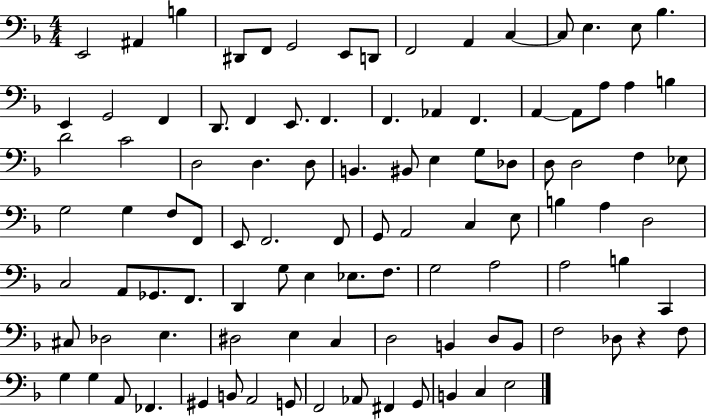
X:1
T:
M:4/4
L:1/8
K:F clef=bass
E,,4 ^A,,2 =B,2 | ^D,, F,, G,,4 E,, =D,, | F,,4 A,,2 C,2- | C, E,3 E, B,3 |
E,,2 G,,4 F,,2 | D,,3/2 F,,2 E,,3/2 F,,3 | F,,3 _A,,2 F,,3 | A,,2- A,, A, A,2 =B,2 |
D4 C4 | D,4 D,3 D, | =B,,3 ^B,, E,2 G, _D, | D, D,4 F,2 _E, |
G,4 G,2 F, F,, | E,, F,,6 F,, | G,, A,,4 C,2 E, | =B,2 A,2 D,4 |
C,4 A,, _G,,3/2 F,,3/2 | D,,2 G, E,2 _E,3/2 F,3/2 | G,4 A,4 | A,4 =B,2 C,,2 |
^C, _D,4 E,3 | ^D,4 E,2 C,2 | D,4 =B,,2 D, =B,, | F,4 _D, z2 F, |
G,2 G,2 A,, _F,,3 | ^G,,2 =B,, A,,4 =G,, | F,,4 _A,, ^F,,2 G,, | =B,,2 C,2 E,4 |]